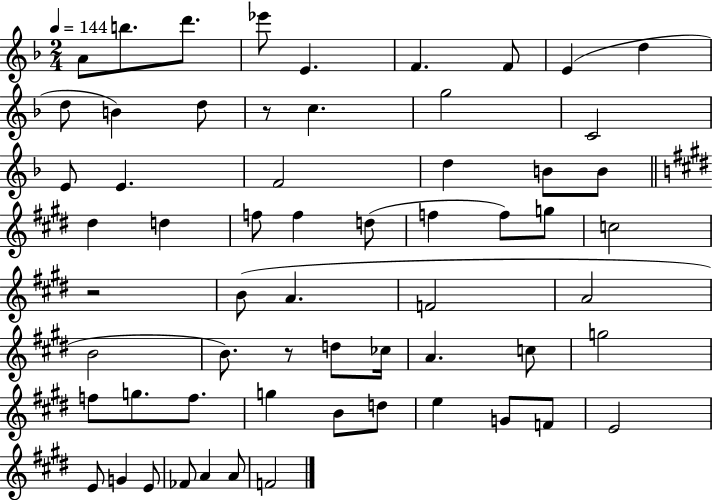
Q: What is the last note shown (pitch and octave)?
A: F4